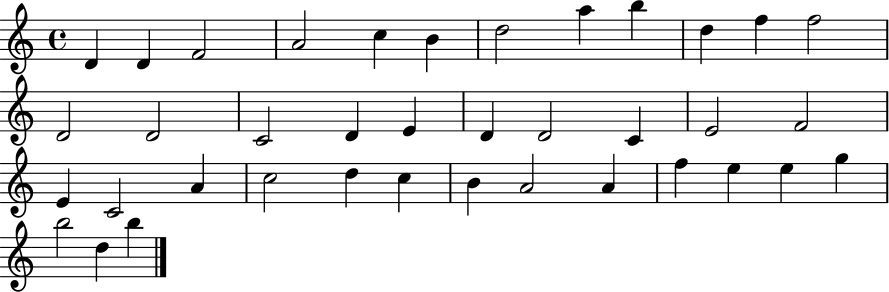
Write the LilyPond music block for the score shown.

{
  \clef treble
  \time 4/4
  \defaultTimeSignature
  \key c \major
  d'4 d'4 f'2 | a'2 c''4 b'4 | d''2 a''4 b''4 | d''4 f''4 f''2 | \break d'2 d'2 | c'2 d'4 e'4 | d'4 d'2 c'4 | e'2 f'2 | \break e'4 c'2 a'4 | c''2 d''4 c''4 | b'4 a'2 a'4 | f''4 e''4 e''4 g''4 | \break b''2 d''4 b''4 | \bar "|."
}